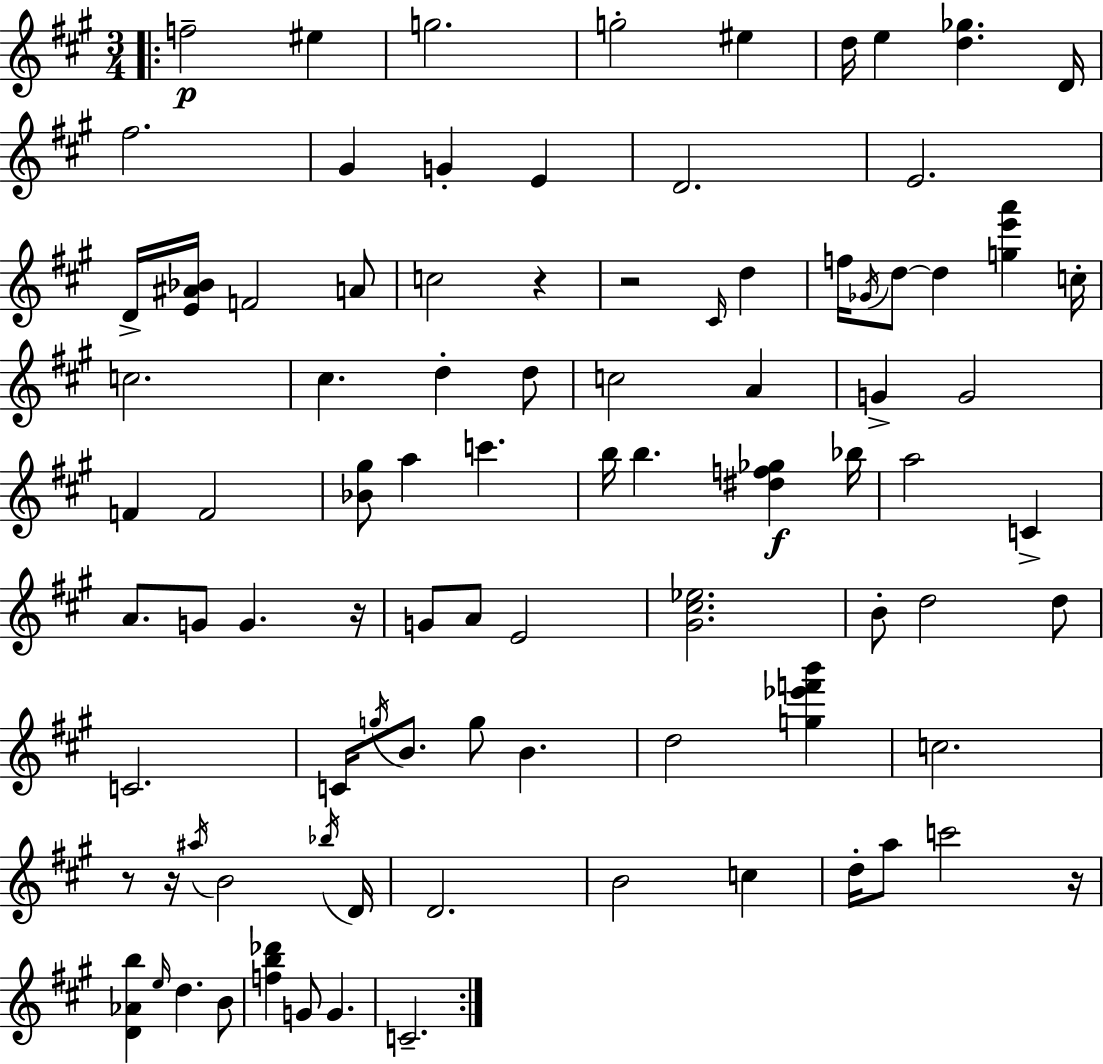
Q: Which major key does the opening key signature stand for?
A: A major